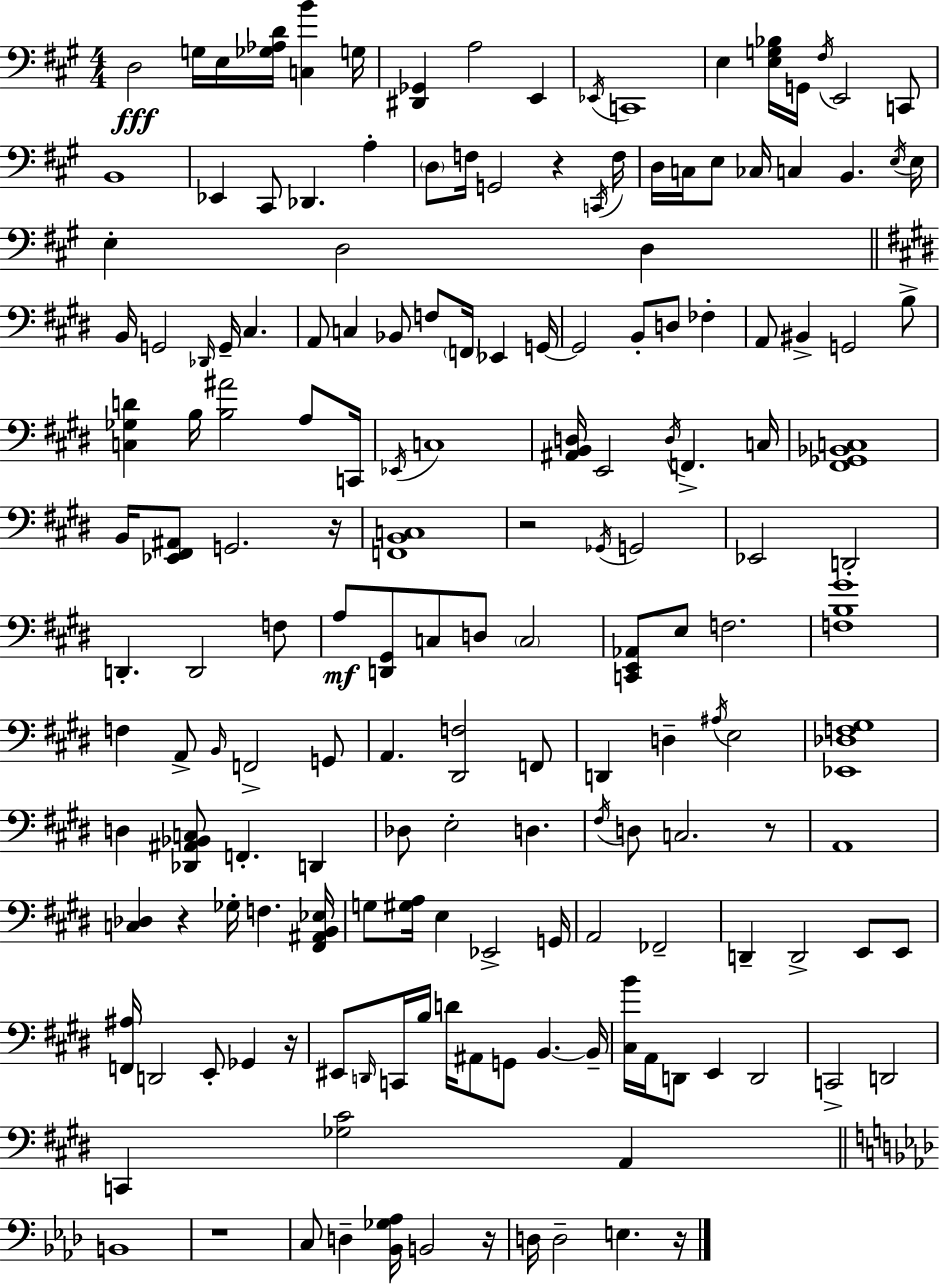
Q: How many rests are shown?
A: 9